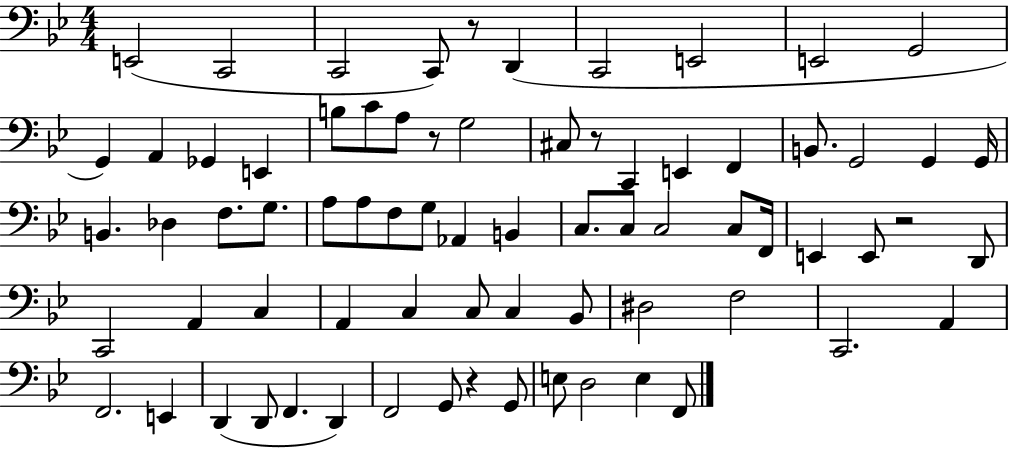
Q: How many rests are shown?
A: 5